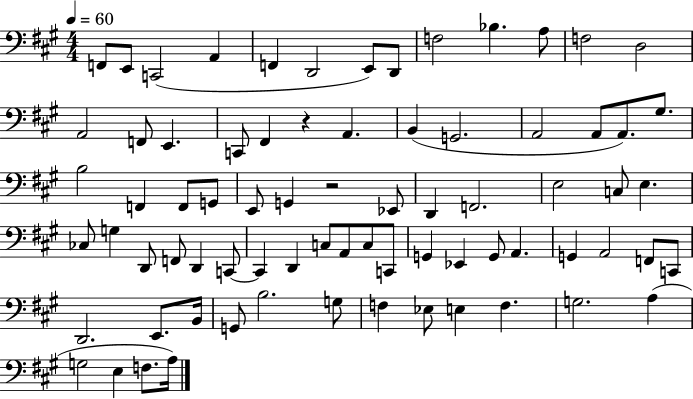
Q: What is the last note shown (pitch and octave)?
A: A3